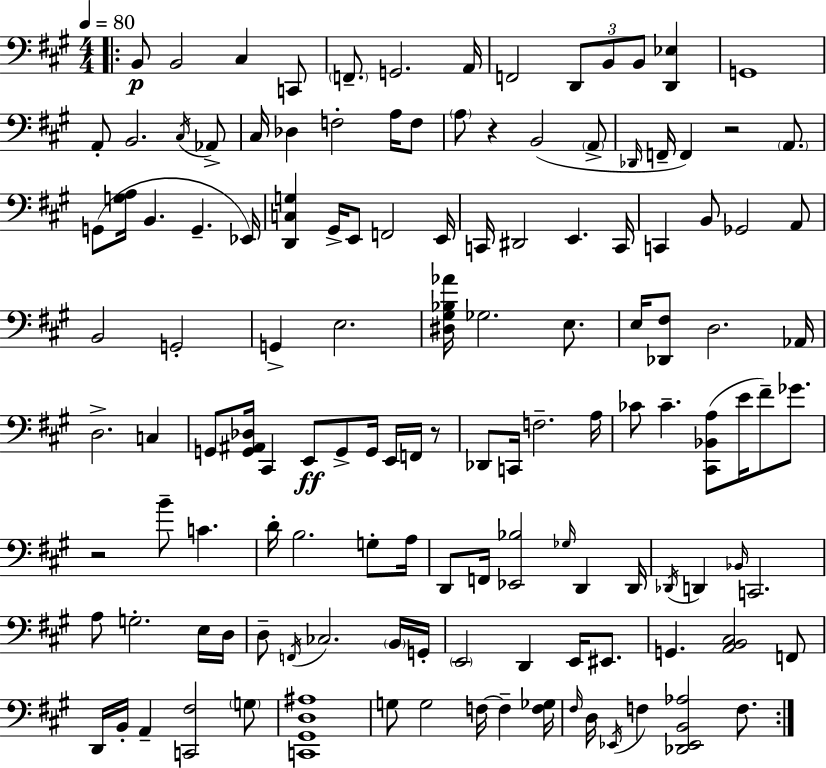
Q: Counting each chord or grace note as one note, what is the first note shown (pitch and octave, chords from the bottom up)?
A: B2